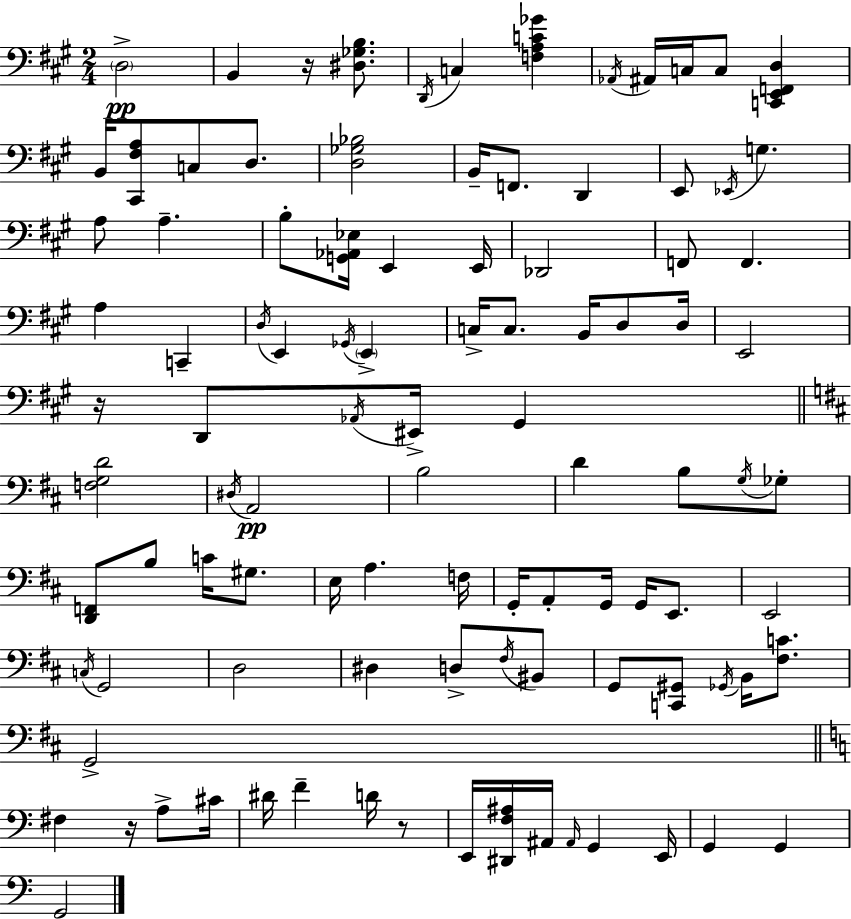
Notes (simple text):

D3/h B2/q R/s [D#3,Gb3,B3]/e. {D2/s} C3/q [F3,A3,C4,Gb4]/q {Ab2/s} A#2/s C3/s C3/e [C2,E2,F2,D3]/q B2/s [C#2,F#3,A3]/e C3/e D3/e. [D3,Gb3,Bb3]/h B2/s F2/e. D2/q E2/e {Eb2/s} G3/q. A3/e A3/q. B3/e [G2,Ab2,Eb3]/s E2/q E2/s Db2/h F2/e F2/q. A3/q C2/q {D3/s} E2/q {Gb2/s} E2/q C3/s C3/e. B2/s D3/e D3/s E2/h R/s D2/e {Ab2/s} E#2/s G#2/q [F3,G3,D4]/h {D#3/s} A2/h B3/h D4/q B3/e {G3/s} Gb3/e [D2,F2]/e B3/e C4/s G#3/e. E3/s A3/q. F3/s G2/s A2/e G2/s G2/s E2/e. E2/h {C3/s} G2/h D3/h D#3/q D3/e {F#3/s} B#2/e G2/e [C2,G#2]/e {Gb2/s} B2/s [F#3,C4]/e. G2/h F#3/q R/s A3/e C#4/s D#4/s F4/q D4/s R/e E2/s [D#2,F3,A#3]/s A#2/s {A#2/s} G2/q E2/s G2/q G2/q G2/h